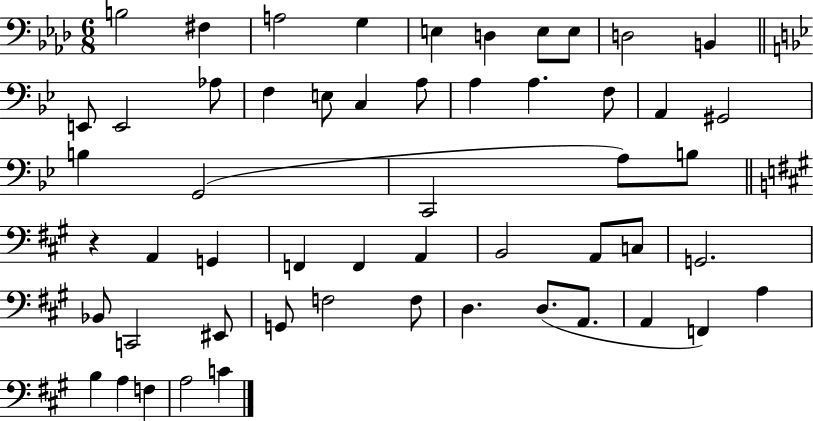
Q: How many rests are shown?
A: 1